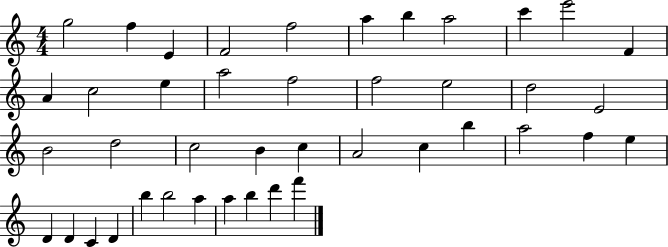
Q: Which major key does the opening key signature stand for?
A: C major